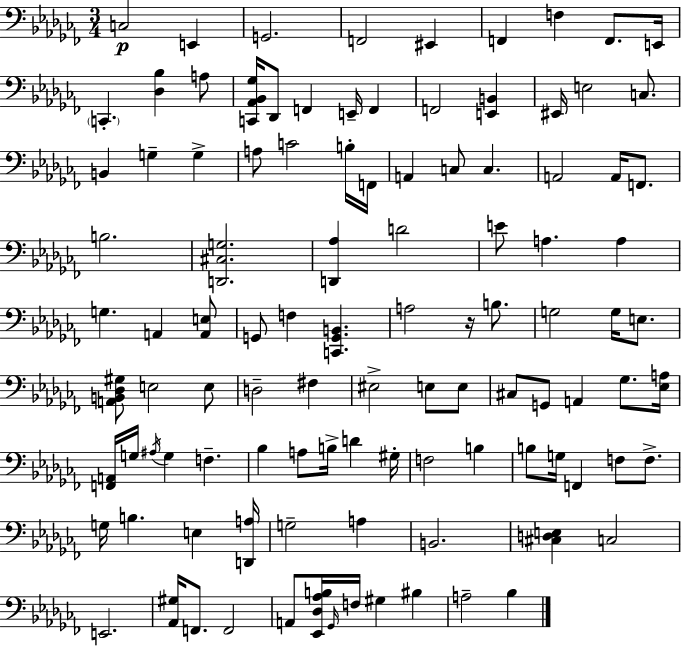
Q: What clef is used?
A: bass